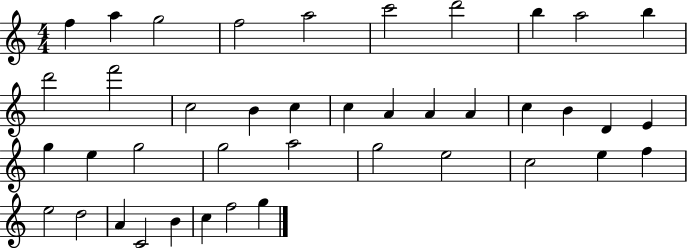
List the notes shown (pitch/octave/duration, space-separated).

F5/q A5/q G5/h F5/h A5/h C6/h D6/h B5/q A5/h B5/q D6/h F6/h C5/h B4/q C5/q C5/q A4/q A4/q A4/q C5/q B4/q D4/q E4/q G5/q E5/q G5/h G5/h A5/h G5/h E5/h C5/h E5/q F5/q E5/h D5/h A4/q C4/h B4/q C5/q F5/h G5/q